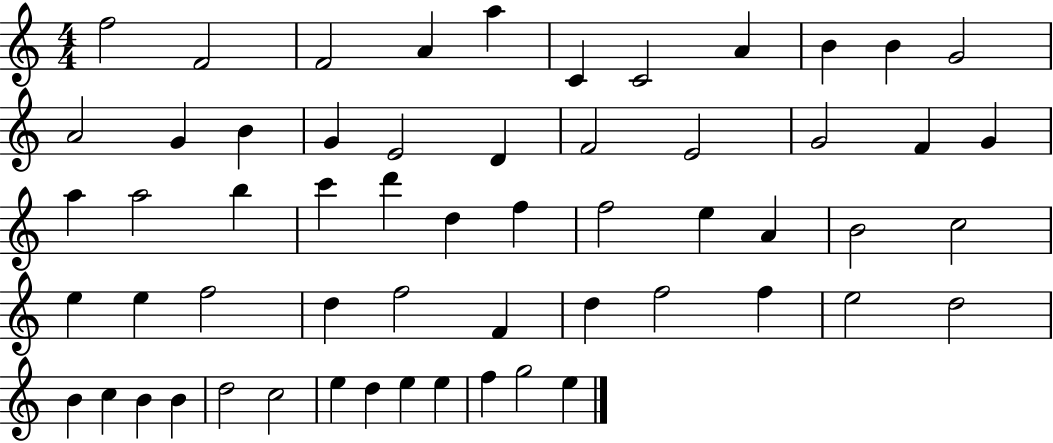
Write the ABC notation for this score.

X:1
T:
M:4/4
L:1/8
K:C
f4 F4 | F4 A2 a2 | C2 C4 A2 | B2 B2 G4 |
A4 G2 B2 | G2 E4 D2 | F4 E4 | G4 F2 G2 |
a2 a4 b2 | c'2 d'2 d2 f2 | f4 e2 A2 | B4 c4 |
e2 e2 f4 | d2 f4 F2 | d2 f4 f2 | e4 d4 |
B2 c2 B2 B2 | d4 c4 | e2 d2 e2 e2 | f2 g4 e2 |]